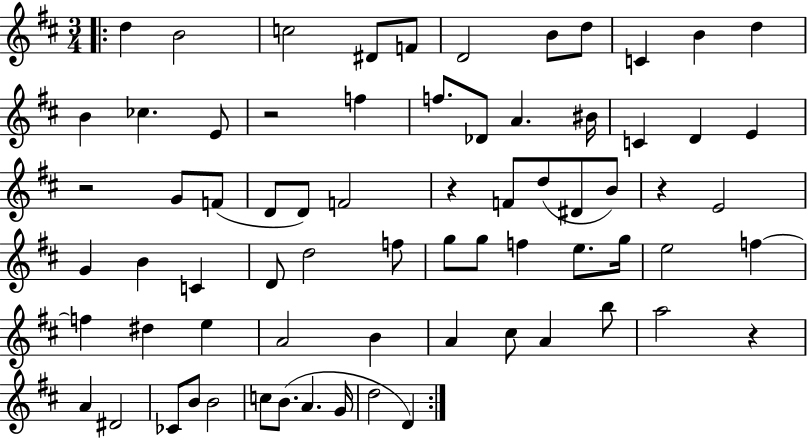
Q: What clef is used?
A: treble